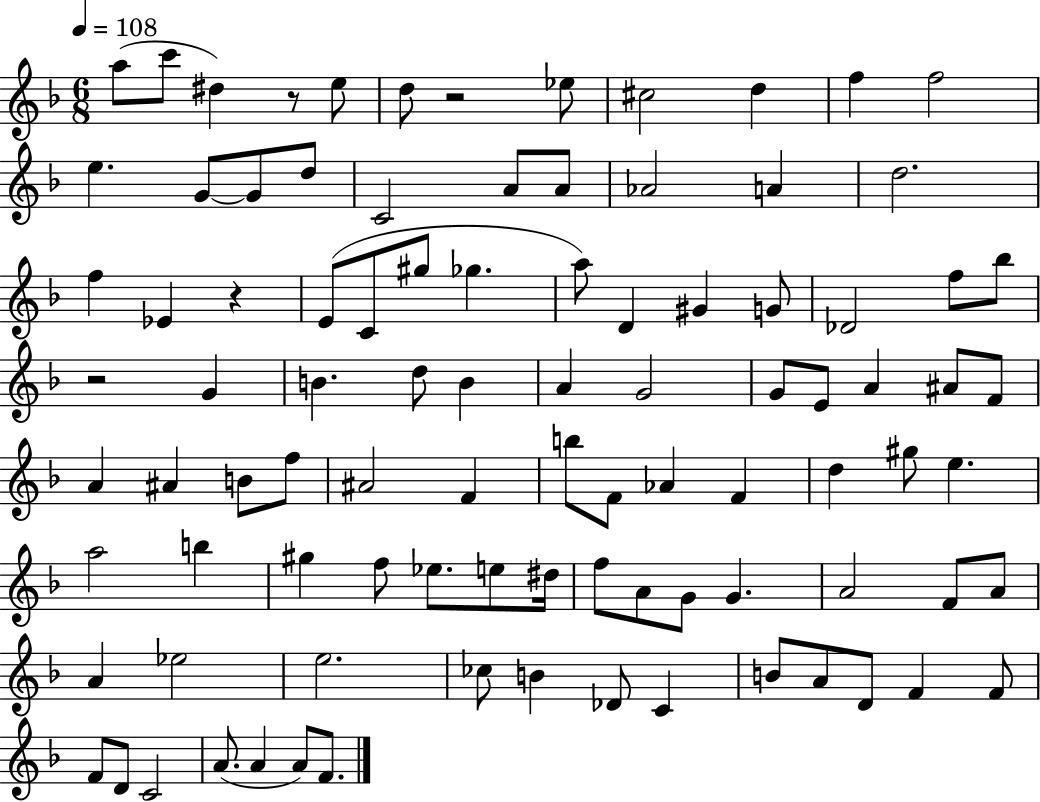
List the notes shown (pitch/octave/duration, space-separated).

A5/e C6/e D#5/q R/e E5/e D5/e R/h Eb5/e C#5/h D5/q F5/q F5/h E5/q. G4/e G4/e D5/e C4/h A4/e A4/e Ab4/h A4/q D5/h. F5/q Eb4/q R/q E4/e C4/e G#5/e Gb5/q. A5/e D4/q G#4/q G4/e Db4/h F5/e Bb5/e R/h G4/q B4/q. D5/e B4/q A4/q G4/h G4/e E4/e A4/q A#4/e F4/e A4/q A#4/q B4/e F5/e A#4/h F4/q B5/e F4/e Ab4/q F4/q D5/q G#5/e E5/q. A5/h B5/q G#5/q F5/e Eb5/e. E5/e D#5/s F5/e A4/e G4/e G4/q. A4/h F4/e A4/e A4/q Eb5/h E5/h. Cb5/e B4/q Db4/e C4/q B4/e A4/e D4/e F4/q F4/e F4/e D4/e C4/h A4/e. A4/q A4/e F4/e.